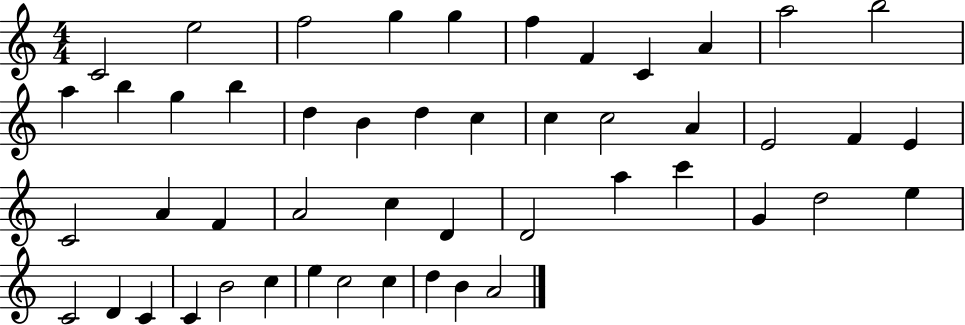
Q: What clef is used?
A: treble